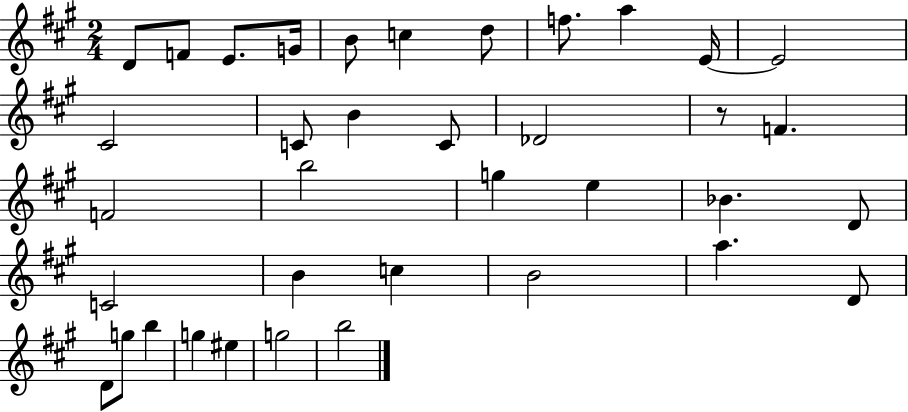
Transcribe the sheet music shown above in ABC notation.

X:1
T:
M:2/4
L:1/8
K:A
D =F E3/2 =G/2 | B =c2 d | =f3/2 a2 E/2- | E4 |
C4 | =C B2 =C | _D4 | z =F3 |
=F4 | b4 | =g2 e2 | _B3 D |
=C4 | B2 =c2 | B4 | a3 D |
D =g b2 | =g2 ^e2 | =g4 | b4 |]